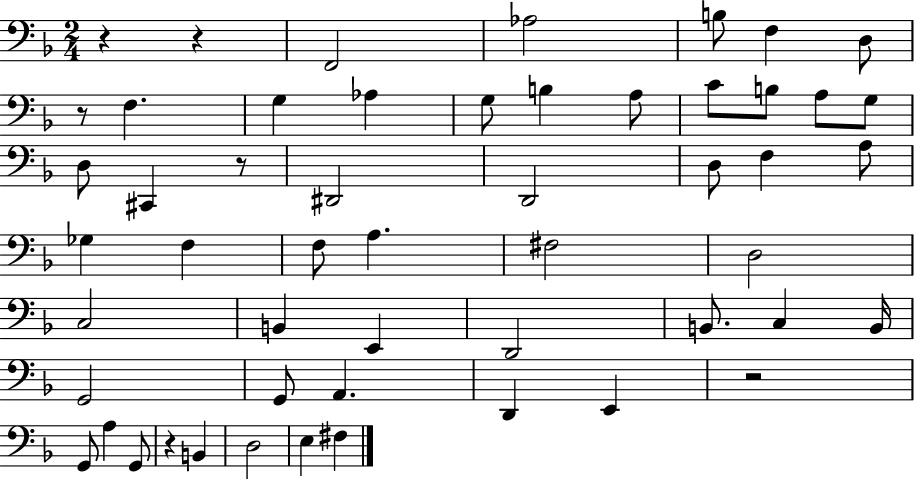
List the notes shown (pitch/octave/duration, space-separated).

R/q R/q F2/h Ab3/h B3/e F3/q D3/e R/e F3/q. G3/q Ab3/q G3/e B3/q A3/e C4/e B3/e A3/e G3/e D3/e C#2/q R/e D#2/h D2/h D3/e F3/q A3/e Gb3/q F3/q F3/e A3/q. F#3/h D3/h C3/h B2/q E2/q D2/h B2/e. C3/q B2/s G2/h G2/e A2/q. D2/q E2/q R/h G2/e A3/q G2/e R/q B2/q D3/h E3/q F#3/q